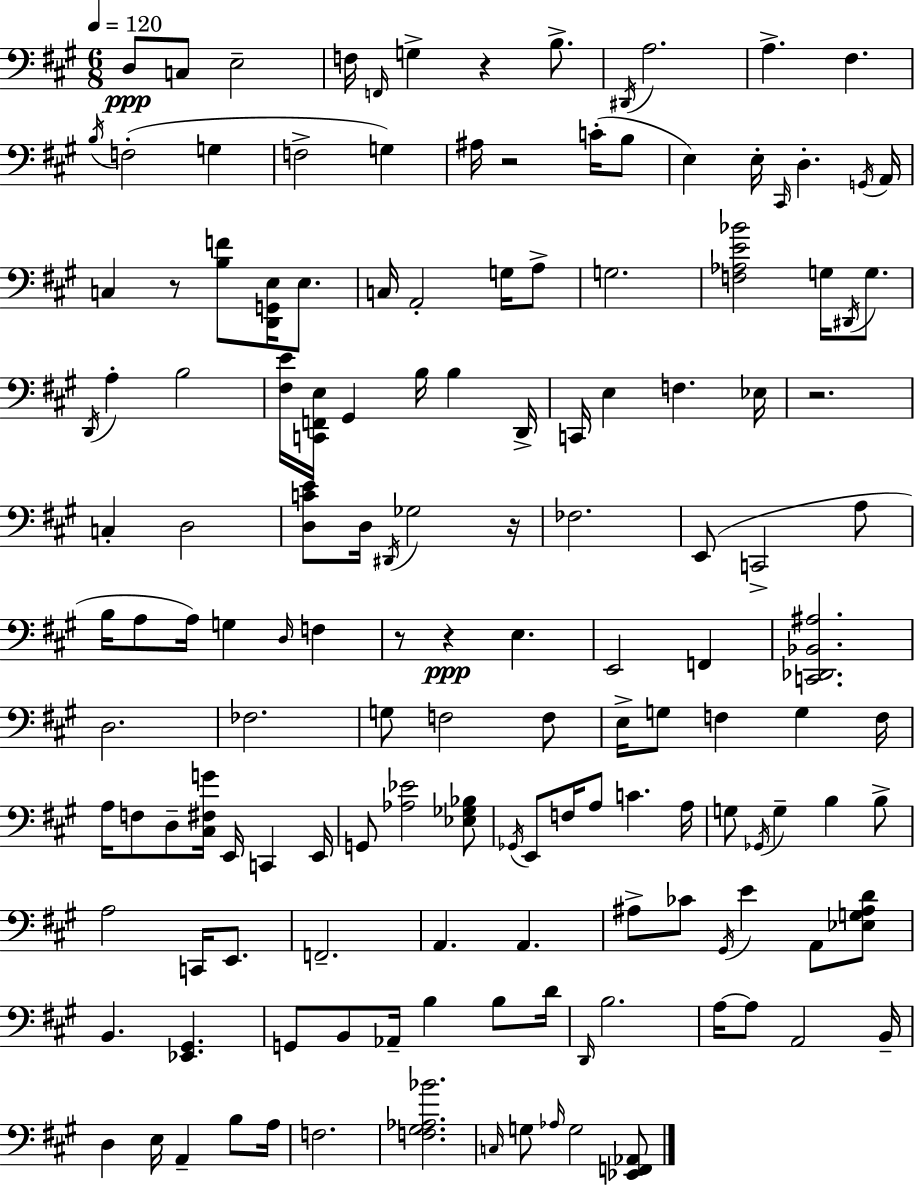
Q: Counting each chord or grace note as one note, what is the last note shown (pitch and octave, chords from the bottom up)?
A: [Eb2,F2,Ab2]